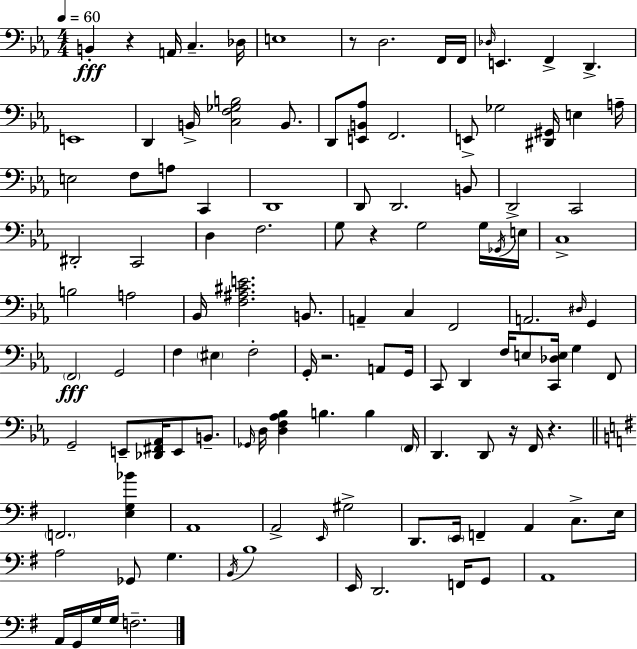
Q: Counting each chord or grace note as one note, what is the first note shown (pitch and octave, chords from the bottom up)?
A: B2